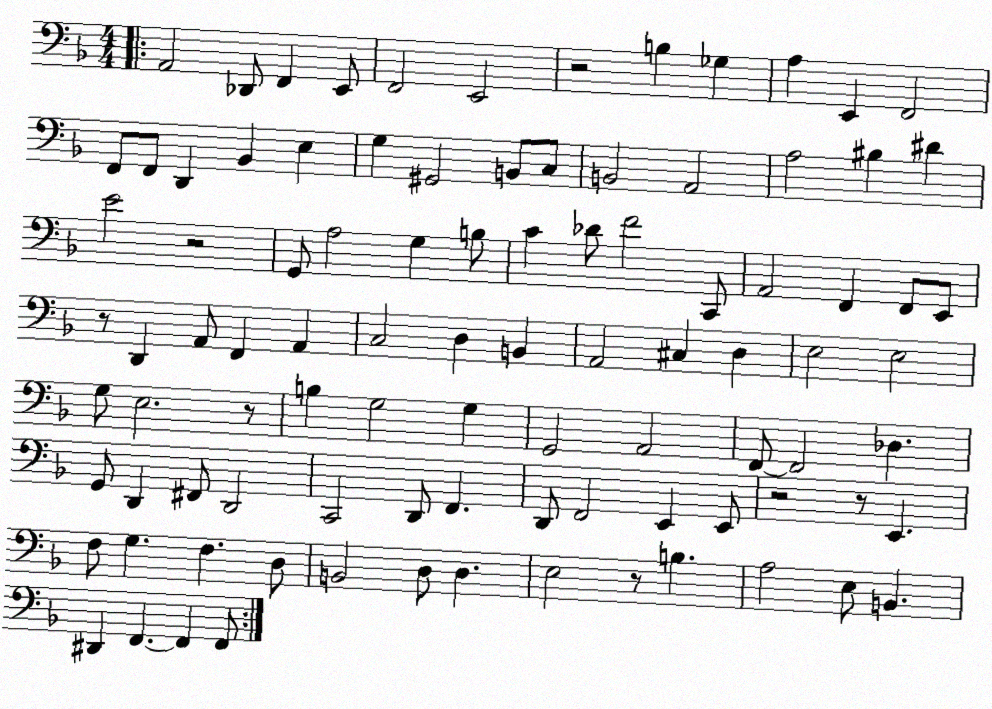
X:1
T:
M:4/4
L:1/8
K:F clef=bass
|: A,,4 _D,, F,,2 E,, | F,,4 E,,4 | z4 =B,2 _G,2 | A,2 E,,2 F,,4 |
F,, F,, D,,2 B,,2 E,2 | G,2 ^G,,4 =B,, C, | =B,,4 A,,4 | A,4 ^B,2 ^D2 |
E4 z4 | G,, A,4 G,2 =B, | C2 _D F4 C,, | A,,4 F,,2 F,, E,, |
z D,,2 A,, F,,2 A,,2 | C,4 D,2 =B,,2 | A,,4 ^C,2 D,2 | E,4 E,4 |
G, E,6 z | =B,2 G,4 G,2 | G,,4 A,,4 | F,,- F,,4 _D,3 |
G,, D,,2 ^F,, D,,4 | C,,4 D,, F,,3 | D,, F,,4 E,,2 E,, | z4 z E,,3 |
F, G,3 F,3 D, | =B,,4 D, D,3 | E,4 z =B,3 | A,4 E, =B,,3 |
^D,,2 F,,3- F,,2 F,, :|